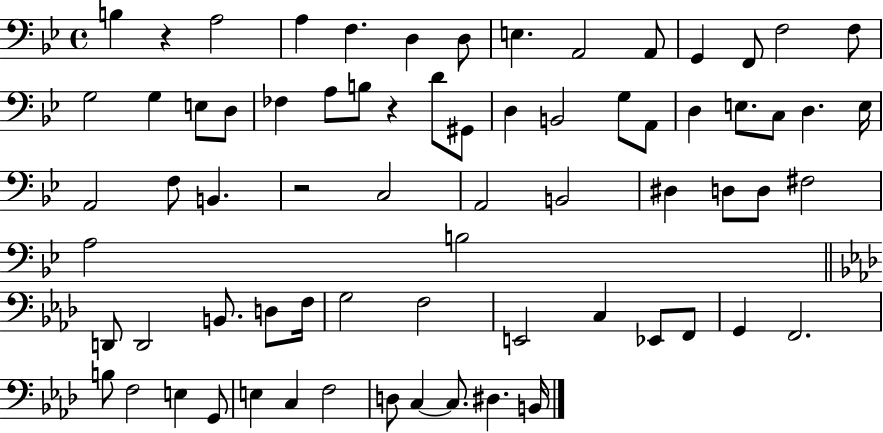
{
  \clef bass
  \time 4/4
  \defaultTimeSignature
  \key bes \major
  b4 r4 a2 | a4 f4. d4 d8 | e4. a,2 a,8 | g,4 f,8 f2 f8 | \break g2 g4 e8 d8 | fes4 a8 b8 r4 d'8 gis,8 | d4 b,2 g8 a,8 | d4 e8. c8 d4. e16 | \break a,2 f8 b,4. | r2 c2 | a,2 b,2 | dis4 d8 d8 fis2 | \break a2 b2 | \bar "||" \break \key aes \major d,8 d,2 b,8. d8 f16 | g2 f2 | e,2 c4 ees,8 f,8 | g,4 f,2. | \break b8 f2 e4 g,8 | e4 c4 f2 | d8 c4~ c8. dis4. b,16 | \bar "|."
}